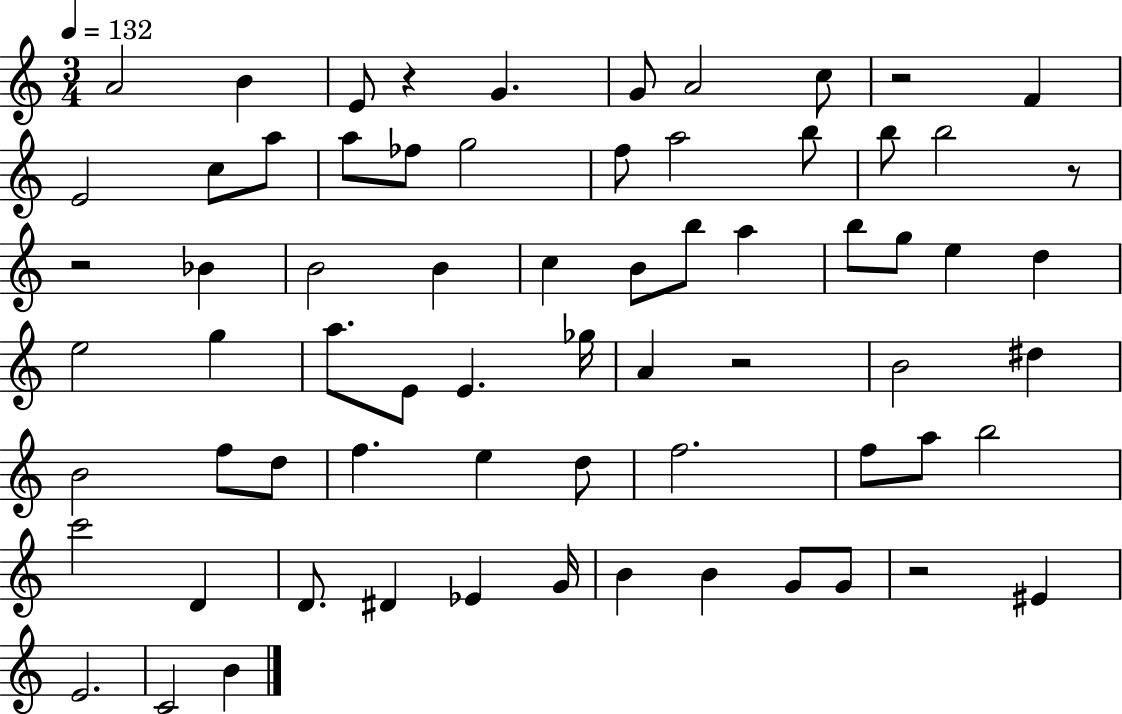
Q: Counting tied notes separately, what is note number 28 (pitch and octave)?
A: G5